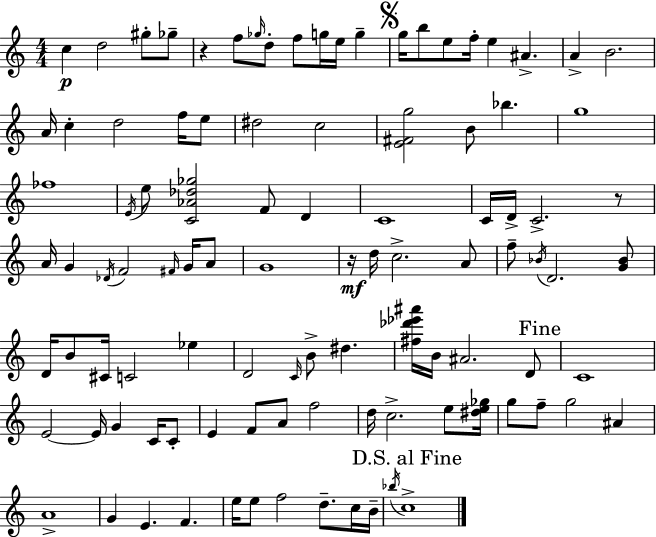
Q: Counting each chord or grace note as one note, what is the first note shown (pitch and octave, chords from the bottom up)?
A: C5